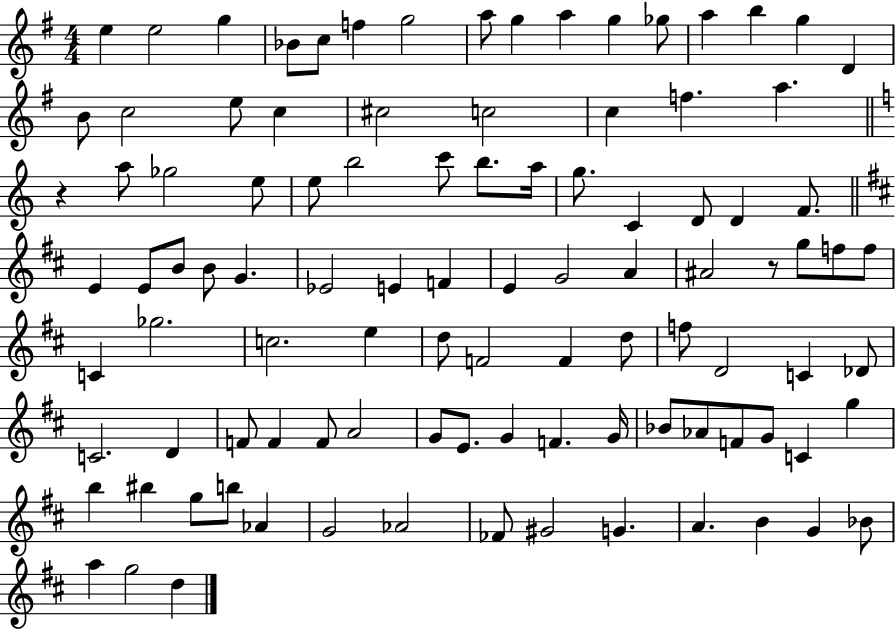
{
  \clef treble
  \numericTimeSignature
  \time 4/4
  \key g \major
  e''4 e''2 g''4 | bes'8 c''8 f''4 g''2 | a''8 g''4 a''4 g''4 ges''8 | a''4 b''4 g''4 d'4 | \break b'8 c''2 e''8 c''4 | cis''2 c''2 | c''4 f''4. a''4. | \bar "||" \break \key a \minor r4 a''8 ges''2 e''8 | e''8 b''2 c'''8 b''8. a''16 | g''8. c'4 d'8 d'4 f'8. | \bar "||" \break \key b \minor e'4 e'8 b'8 b'8 g'4. | ees'2 e'4 f'4 | e'4 g'2 a'4 | ais'2 r8 g''8 f''8 f''8 | \break c'4 ges''2. | c''2. e''4 | d''8 f'2 f'4 d''8 | f''8 d'2 c'4 des'8 | \break c'2. d'4 | f'8 f'4 f'8 a'2 | g'8 e'8. g'4 f'4. g'16 | bes'8 aes'8 f'8 g'8 c'4 g''4 | \break b''4 bis''4 g''8 b''8 aes'4 | g'2 aes'2 | fes'8 gis'2 g'4. | a'4. b'4 g'4 bes'8 | \break a''4 g''2 d''4 | \bar "|."
}